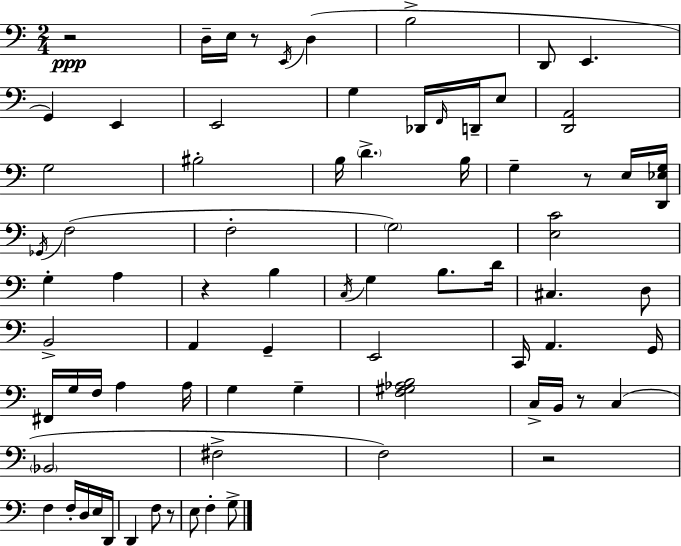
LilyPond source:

{
  \clef bass
  \numericTimeSignature
  \time 2/4
  \key c \major
  r2\ppp | d16-- e16 r8 \acciaccatura { e,16 }( d4 | b2-> | d,8 e,4. | \break g,4) e,4 | e,2 | g4 des,16 \grace { f,16 } d,16-- e8 | <d, a,>2 | \break g2 | bis2-. | b16 \parenthesize d'4.-> b16 | g4-- r8 e16 <d, ees g>16 | \break \acciaccatura { ges,16 } f2( | f2-. | \parenthesize g2) | <e c'>2 | \break g4-. a4 | r4 b4 | \acciaccatura { c16 } g4 b8. d'16 | cis4. d8 | \break b,2-> | a,4 g,4-- | e,2 | c,16 a,4. g,16 | \break fis,16 g16 f16 a4 a16 | g4 g4-- | <f gis aes b>2 | c16-> b,16 r8 c4( | \break \parenthesize bes,2 | fis2-> | f2) | r2 | \break f4 f16-. d16 e16 d,16 | d,4 f8 r8 | e8 f4-. g8-> | \bar "|."
}